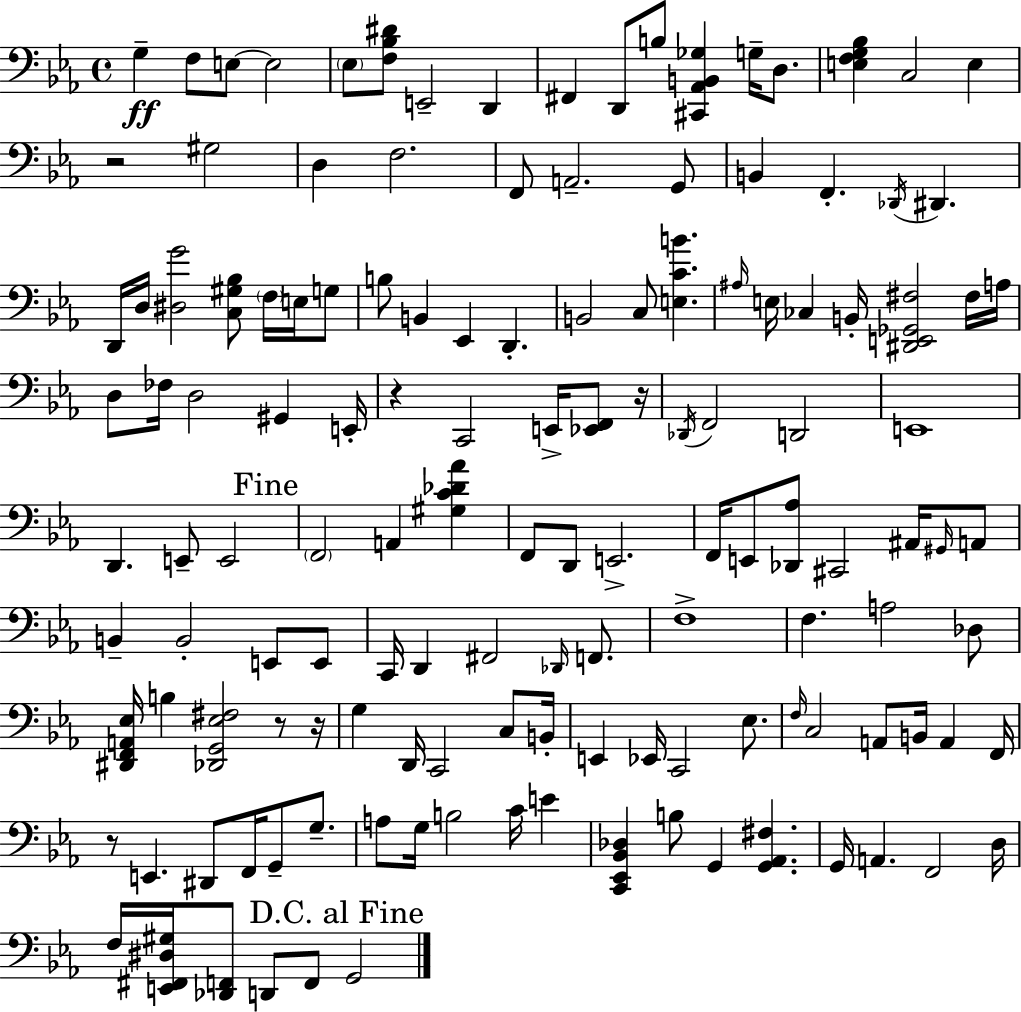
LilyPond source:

{
  \clef bass
  \time 4/4
  \defaultTimeSignature
  \key c \minor
  g4--\ff f8 e8~ e2 | \parenthesize ees8 <f bes dis'>8 e,2-- d,4 | fis,4 d,8 b8 <cis, aes, b, ges>4 g16-- d8. | <e f g bes>4 c2 e4 | \break r2 gis2 | d4 f2. | f,8 a,2.-- g,8 | b,4 f,4.-. \acciaccatura { des,16 } dis,4. | \break d,16 d16 <dis g'>2 <c gis bes>8 \parenthesize f16 e16 g8 | b8 b,4 ees,4 d,4.-. | b,2 c8 <e c' b'>4. | \grace { ais16 } e16 ces4 b,16-. <dis, e, ges, fis>2 fis16 a16 | \break d8 fes16 d2 gis,4 e,16-. | r4 c,2 e,16-> <ees, f,>8 r16 | \acciaccatura { des,16 } f,2 d,2 | e,1 | \break d,4. e,8-- e,2 | \once \override Score.RehearsalMark.break-visibility = #begin-of-line-invisible \once \override Score.RehearsalMark.self-alignment-X = #RIGHT \mark "Fine" \parenthesize f,2 a,4 <gis c' des' aes'>4 | f,8 d,8 e,2.-> | f,16 e,8 <des, aes>8 cis,2 ais,16 \grace { gis,16 } a,8 | \break b,4-- b,2-. e,8 e,8 | c,16 d,4 fis,2 \grace { des,16 } f,8. | f1-> | f4. a2 des8 | \break <dis, f, a, ees>16 b4 <des, g, ees fis>2 r8 r16 | g4 d,16 c,2 c8 b,16-. | e,4 ees,16 c,2 ees8. | \grace { f16 } c2 a,8 b,16 a,4 f,16 | \break r8 e,4. dis,8 f,16 g,8-- g8.-- | a8 g16 b2 c'16 e'4 | <c, ees, bes, des>4 b8 g,4 <g, aes, fis>4. | g,16 a,4. f,2 d16 | \break f16 <e, fis, dis gis>16 <des, f,>8 d,8 f,8 g,2 | \once \override Score.RehearsalMark.break-visibility = #begin-of-line-invisible \once \override Score.RehearsalMark.self-alignment-X = #RIGHT \mark "D.C. al Fine" \bar "|."
}